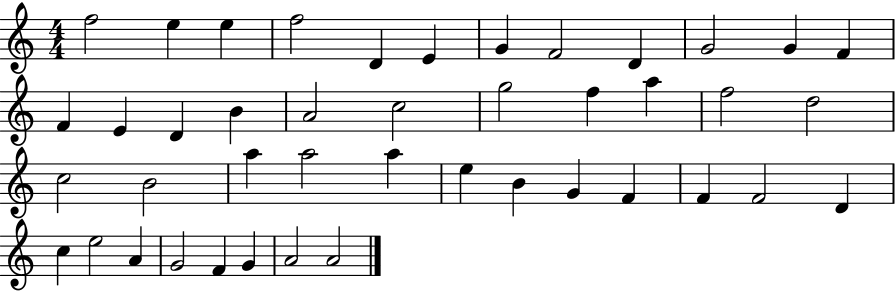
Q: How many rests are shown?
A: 0